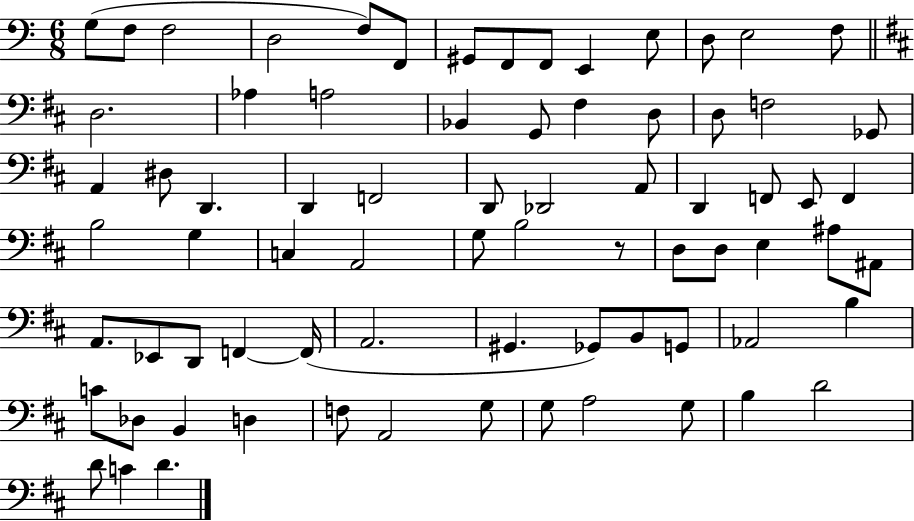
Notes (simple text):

G3/e F3/e F3/h D3/h F3/e F2/e G#2/e F2/e F2/e E2/q E3/e D3/e E3/h F3/e D3/h. Ab3/q A3/h Bb2/q G2/e F#3/q D3/e D3/e F3/h Gb2/e A2/q D#3/e D2/q. D2/q F2/h D2/e Db2/h A2/e D2/q F2/e E2/e F2/q B3/h G3/q C3/q A2/h G3/e B3/h R/e D3/e D3/e E3/q A#3/e A#2/e A2/e. Eb2/e D2/e F2/q F2/s A2/h. G#2/q. Gb2/e B2/e G2/e Ab2/h B3/q C4/e Db3/e B2/q D3/q F3/e A2/h G3/e G3/e A3/h G3/e B3/q D4/h D4/e C4/q D4/q.